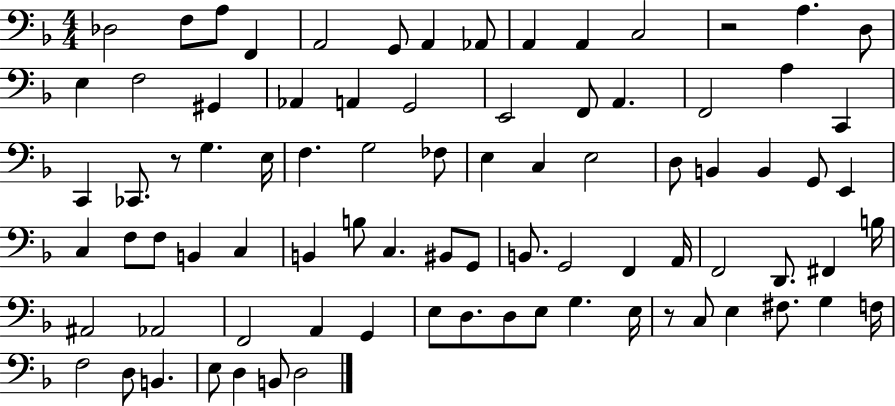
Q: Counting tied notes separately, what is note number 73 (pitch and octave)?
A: G3